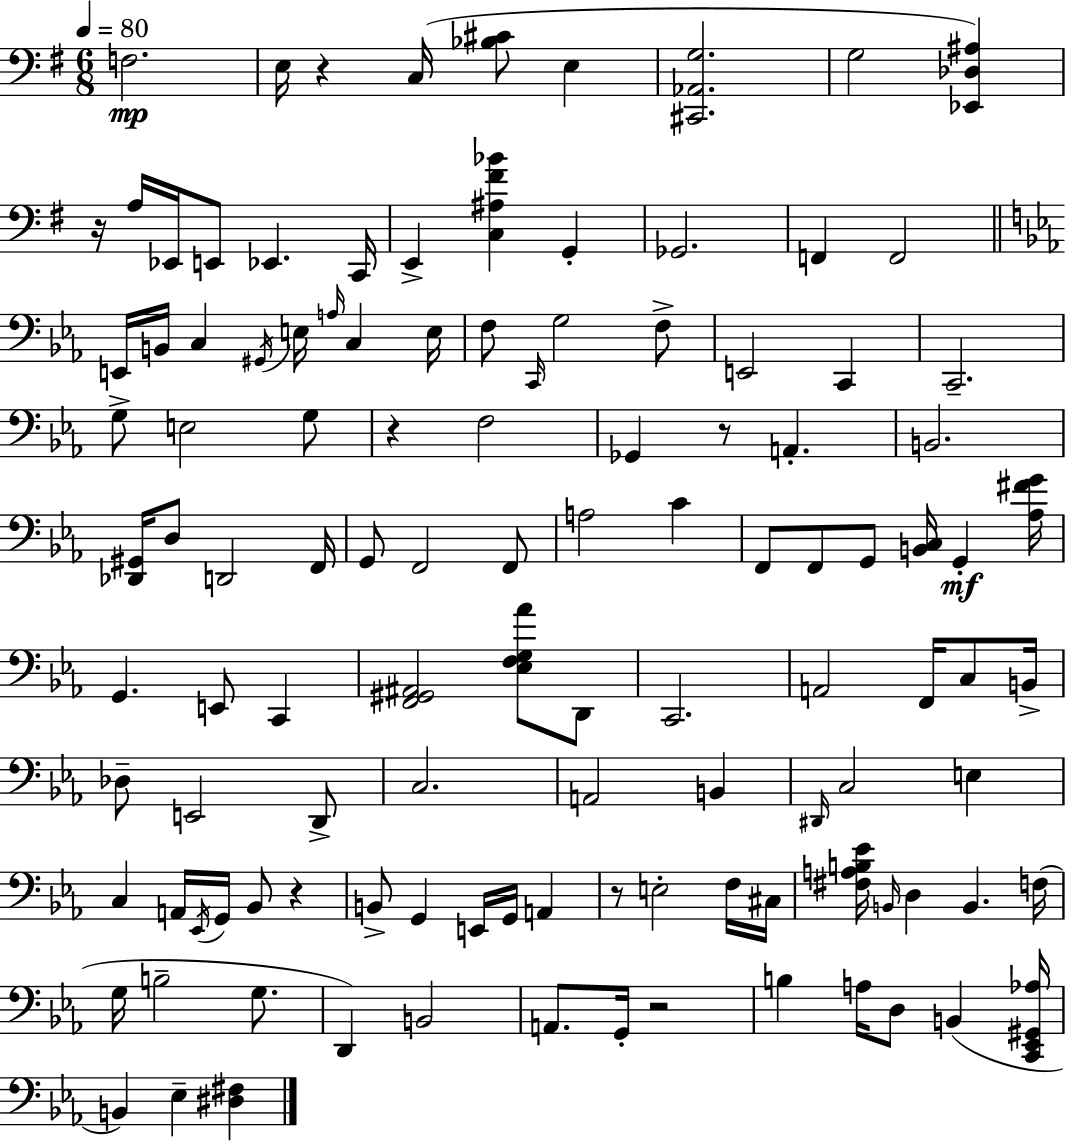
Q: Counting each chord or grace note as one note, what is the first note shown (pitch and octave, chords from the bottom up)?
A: F3